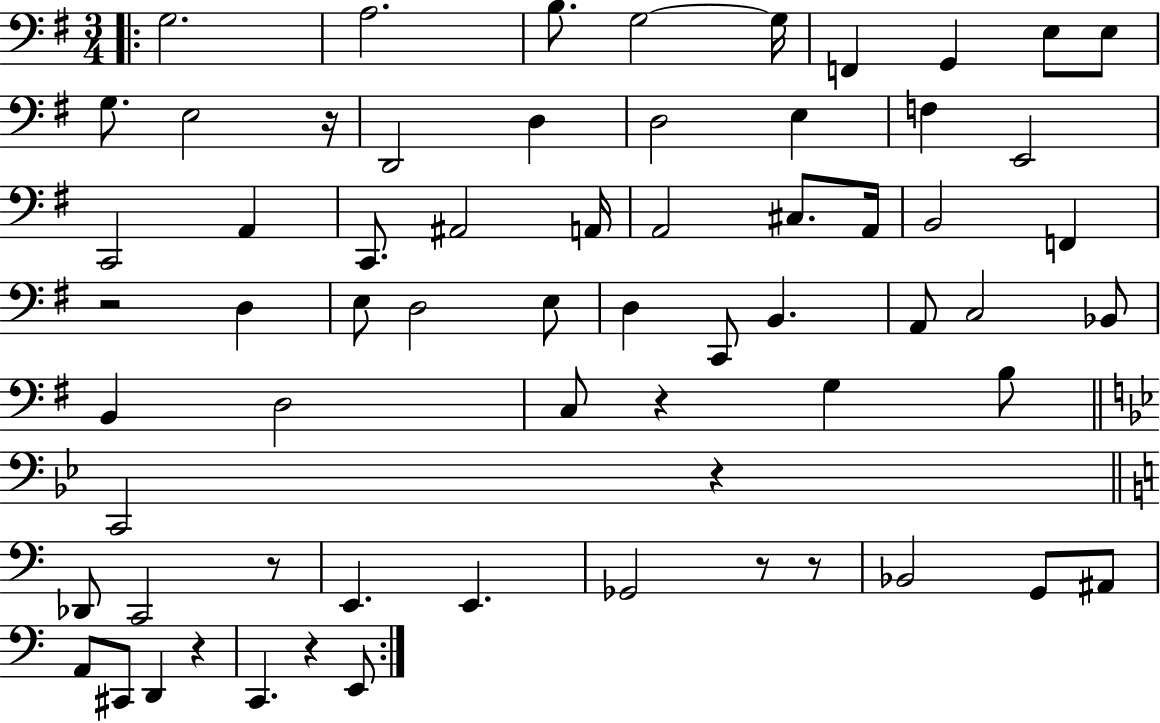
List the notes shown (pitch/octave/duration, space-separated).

G3/h. A3/h. B3/e. G3/h G3/s F2/q G2/q E3/e E3/e G3/e. E3/h R/s D2/h D3/q D3/h E3/q F3/q E2/h C2/h A2/q C2/e. A#2/h A2/s A2/h C#3/e. A2/s B2/h F2/q R/h D3/q E3/e D3/h E3/e D3/q C2/e B2/q. A2/e C3/h Bb2/e B2/q D3/h C3/e R/q G3/q B3/e C2/h R/q Db2/e C2/h R/e E2/q. E2/q. Gb2/h R/e R/e Bb2/h G2/e A#2/e A2/e C#2/e D2/q R/q C2/q. R/q E2/e